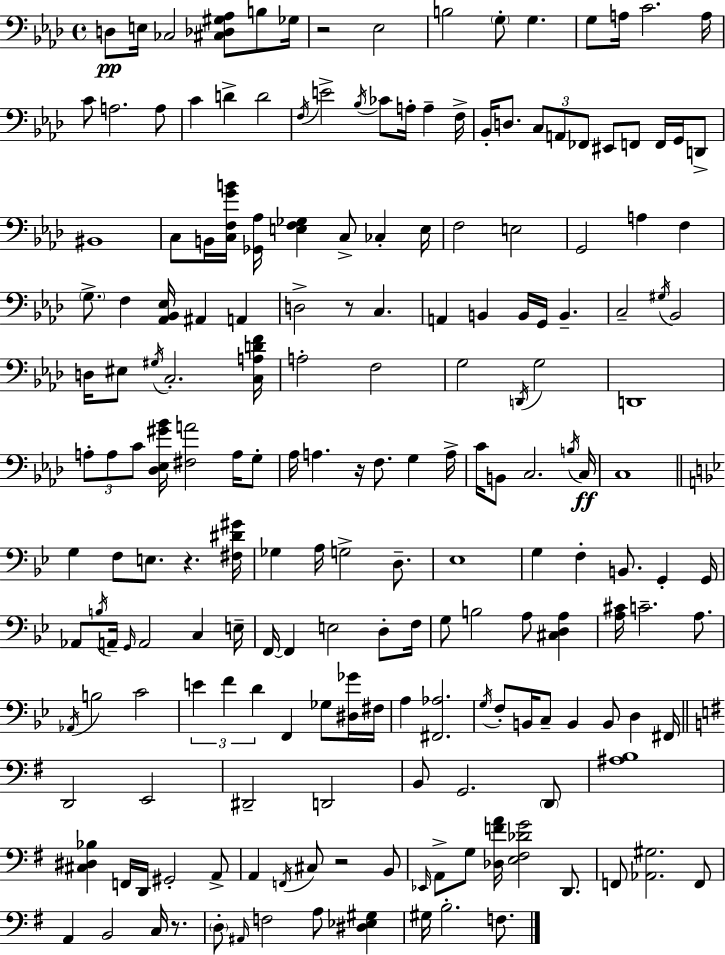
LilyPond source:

{
  \clef bass
  \time 4/4
  \defaultTimeSignature
  \key f \minor
  d8\pp e16 ces2 <cis des gis aes>8 b8 ges16 | r2 ees2 | b2 \parenthesize g8-. g4. | g8 a16 c'2. a16 | \break c'8 a2. a8 | c'4 d'4-> d'2 | \acciaccatura { f16 } e'2-> \acciaccatura { bes16 } ces'8 a16-. a4-- f16-> | bes,16-. d8. \tuplet 3/2 { c8 a,8 fes,8 } eis,8 f,8 f,16 g,16 d,8-> | \break bis,1 | c8 b,16 <c f g' b'>16 <ges, aes>16 <e f ges>4 c8-> ces4-. e16 | f2 e2 | g,2 a4 f4 | \break \parenthesize g8.-> f4 <aes, bes, ees>16 ais,4 a,4 | d2-> r8 c4. | a,4 b,4 b,16 g,16 b,4.-- | c2-- \acciaccatura { gis16 } bes,2 | \break d16 eis8 \acciaccatura { gis16 } c2.-. <c a d' f'>16 | a2-. f2 | g2 \acciaccatura { d,16 } g2 | d,1 | \break \tuplet 3/2 { a8-. a8 c'8 } <des ees gis' bes'>16 <fis a'>2 a16 g8-. | aes16 a4. r16 f8. g4 a16-> | c'16 b,8 c2. \acciaccatura { b16 }\ff c16 | c1 | \break \bar "||" \break \key g \minor g4 f8 e8. r4. <fis dis' gis'>16 | ges4 a16 g2-> d8.-- | ees1 | g4 f4-. b,8. g,4-. g,16 | \break aes,8 \acciaccatura { b16 } a,16-- \grace { g,16 } a,2 c4 e16-- | f,16~ f,4 e2 d8-. f16 | g8 b2 a8 <cis d a>4 | <a cis'>16 c'2.-- a8. | \break \acciaccatura { aes,16 } b2 c'2 | \tuplet 3/2 { e'4 f'4 d'4 } f,4 ges8 <dis ges'>16 fis16 | a4 <fis, aes>2. | \acciaccatura { g16 } f8-. b,16 c8-- b,4 b,8 d4 fis,16 | \break \bar "||" \break \key g \major d,2 e,2 | dis,2-- d,2 | b,8 g,2. \parenthesize d,8 | <ais b>1 | \break <cis dis bes>4 f,16 d,16 gis,2-. a,8-> | a,4 \acciaccatura { f,16 } cis8 r2 b,8 | \grace { ees,16 } a,8-> g8 <des f' a'>16 <e fis des' g'>2 d,8. | f,8 <aes, gis>2. f,8 | \break a,4 b,2 c16 r8. | \parenthesize d8-. \grace { ais,16 } f2 a8 <dis ees gis>4 | gis16 b2.-. f8. | \bar "|."
}